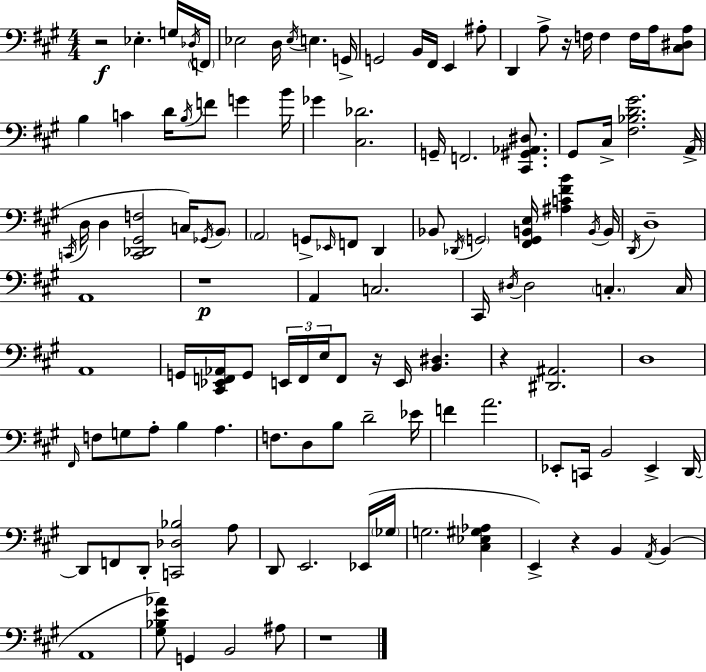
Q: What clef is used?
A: bass